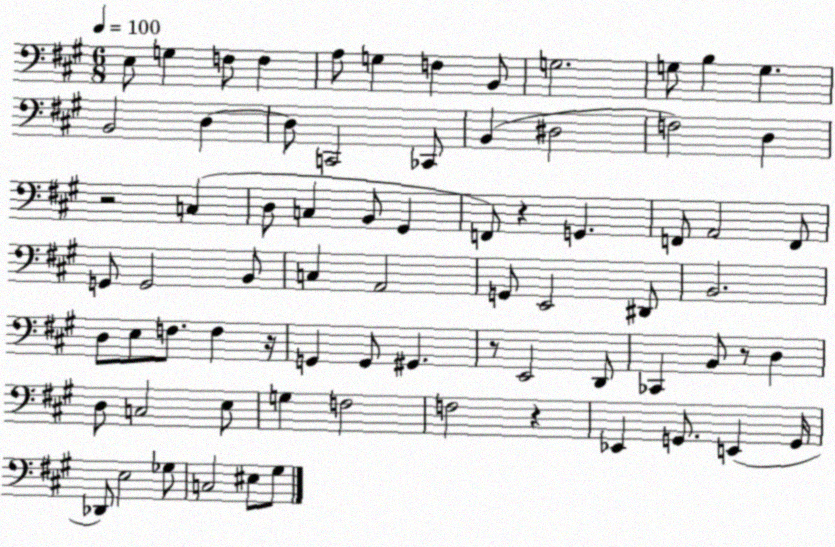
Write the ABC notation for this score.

X:1
T:
M:6/8
L:1/8
Q:1/4=100
K:A clef=bass
E, =G,2 =F, =F,2 | A, =G,2 =F,2 B,, | =G,6 | =G, B,2 =G,3 |
B,,4 D,2- | D, =C,,4 _C,, | (B,,2 ^D,4 | =F,4) D,2 |
z4 (=C,2 | D, =C,2 B,, G,,2 | =F,,) z2 =G,,3 | =F,, A,,4 =F,, |
=G,, =G,,4 B,, | =C,2 A,,4 | =G,, E,,4 ^D,, | B,,6 |
D, E, =F,3/2 =F,2 z/2 | =G,,2 =G,, ^G,,3 | z E,,4 D,, | _C,,2 B,, z D,2 |
D, =C,4 E, | =G,2 =F,4 | =F,4 z2 | _E,,2 =G,,3/2 (=E,,2 =G,,/2 |
_D,,) E,4 _G, | =C,4 ^E, G, |]